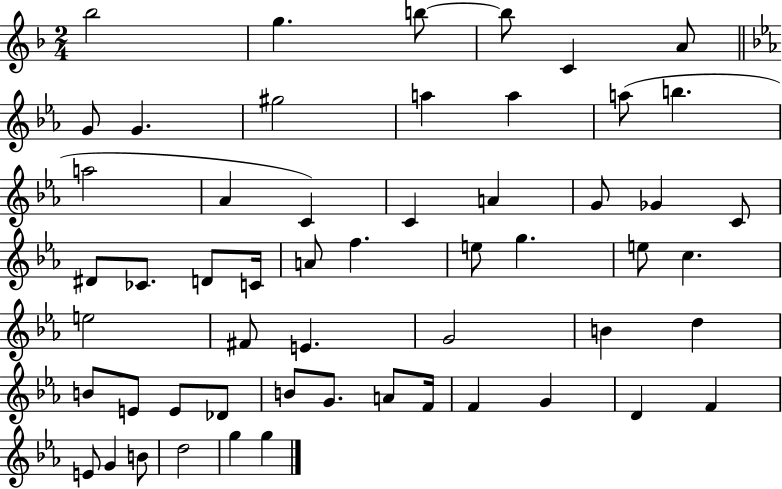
X:1
T:
M:2/4
L:1/8
K:F
b4 | g3 =b- | =b C2 A ||
K:Eb
G G3 | ^g4 | =a2 =a2 | (=a =b3 |
=a4 | A2 C2) | C2 =A2 | G _G2 C |
^D _C3/2 =D =C/2 | =A f3 | =e g3 | =e c3 |
=e4 | ^F =E3 | G4 | =B2 d2 |
=B =E =E _D | =B G3/2 =A F/2 | F2 G2 | D2 F2 |
=E G2 =B | d4 | g2 g2 |]